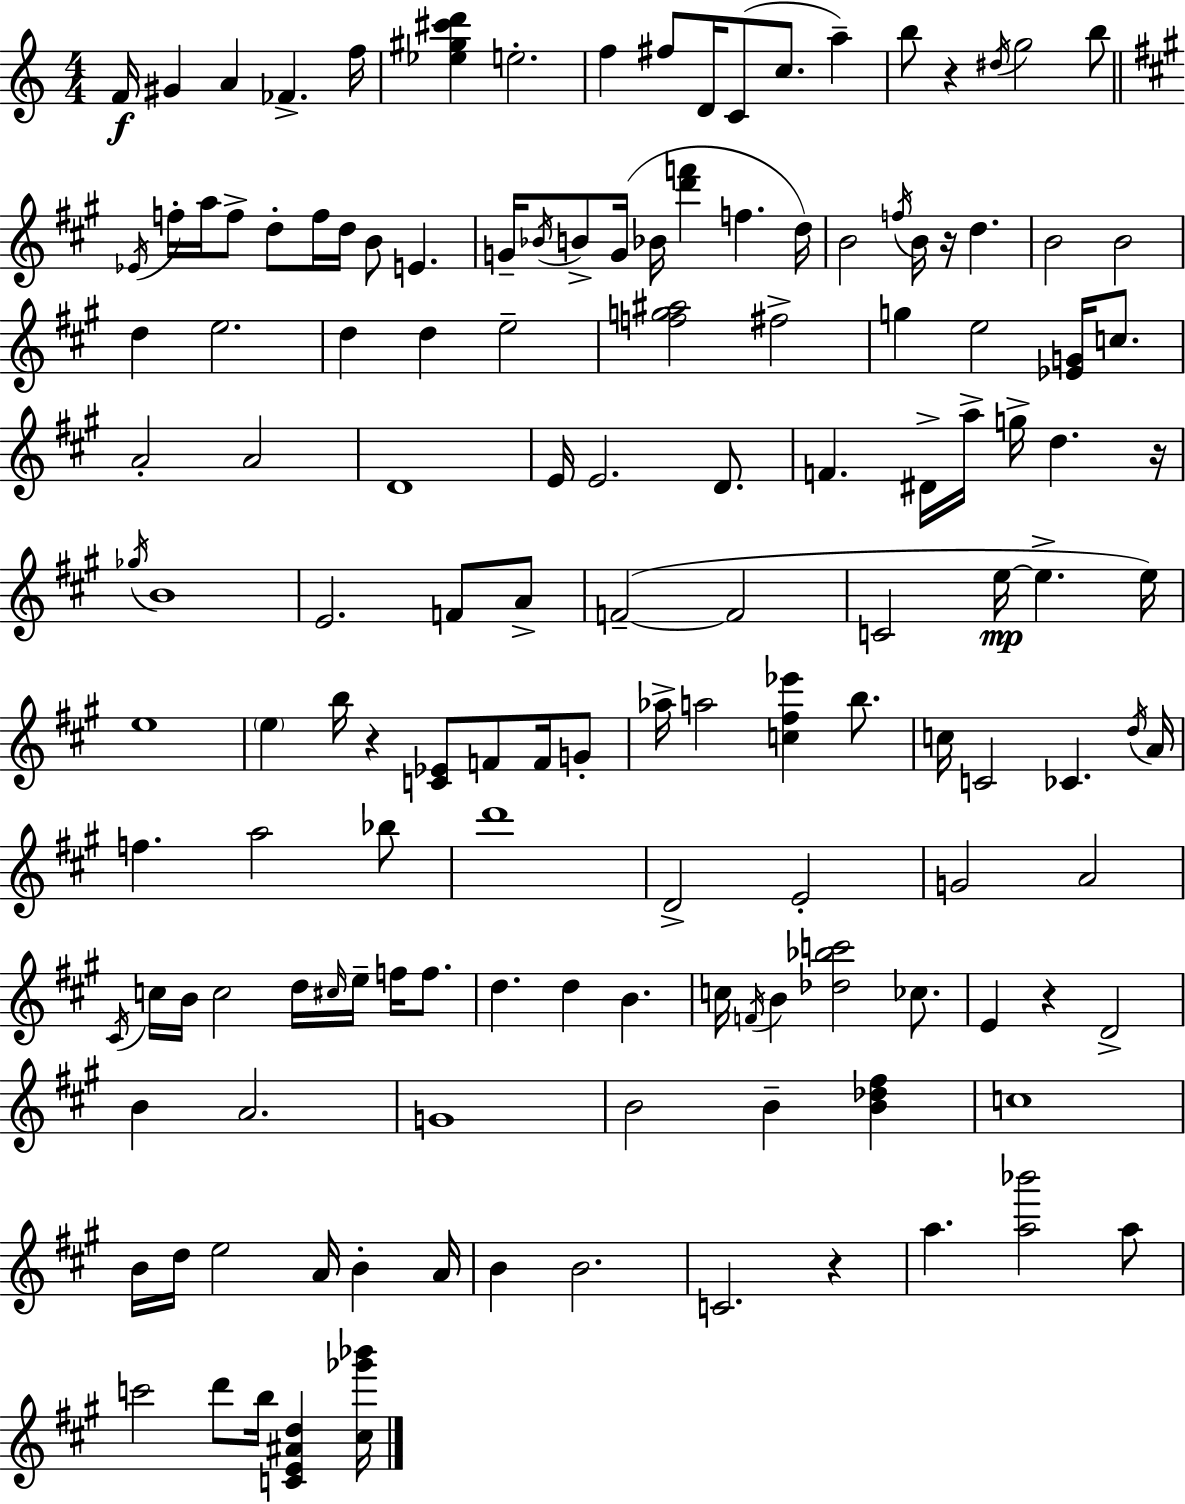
F4/s G#4/q A4/q Fb4/q. F5/s [Eb5,G#5,C#6,D6]/q E5/h. F5/q F#5/e D4/s C4/e C5/e. A5/q B5/e R/q {D#5/s} G5/h B5/e {Eb4/s} F5/s A5/s F5/e D5/e F5/s D5/s B4/e E4/q. G4/s {Bb4/s} B4/e G4/s Bb4/s [D6,F6]/q F5/q. D5/s B4/h {F5/s} B4/s R/s D5/q. B4/h B4/h D5/q E5/h. D5/q D5/q E5/h [F5,G5,A#5]/h F#5/h G5/q E5/h [Eb4,G4]/s C5/e. A4/h A4/h D4/w E4/s E4/h. D4/e. F4/q. D#4/s A5/s G5/s D5/q. R/s {Gb5/s} B4/w E4/h. F4/e A4/e F4/h F4/h C4/h E5/s E5/q. E5/s E5/w E5/q B5/s R/q [C4,Eb4]/e F4/e F4/s G4/e Ab5/s A5/h [C5,F#5,Eb6]/q B5/e. C5/s C4/h Cb4/q. {D5/s} A4/s F5/q. A5/h Bb5/e D6/w D4/h E4/h G4/h A4/h {C#4/s} C5/s B4/s C5/h D5/s {C#5/s} E5/s F5/s F5/e. D5/q. D5/q B4/q. C5/s {F4/s} B4/q [Db5,Bb5,C6]/h Cb5/e. E4/q R/q D4/h B4/q A4/h. G4/w B4/h B4/q [B4,Db5,F#5]/q C5/w B4/s D5/s E5/h A4/s B4/q A4/s B4/q B4/h. C4/h. R/q A5/q. [A5,Bb6]/h A5/e C6/h D6/e B5/s [C4,E4,A#4,D5]/q [C#5,Gb6,Bb6]/s